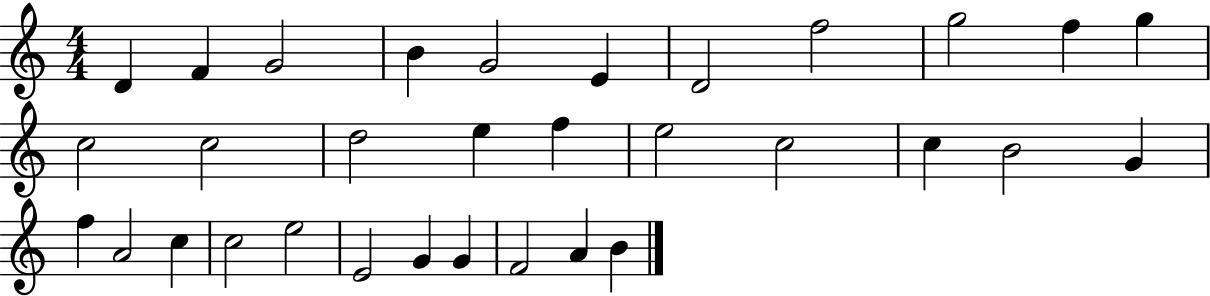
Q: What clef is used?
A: treble